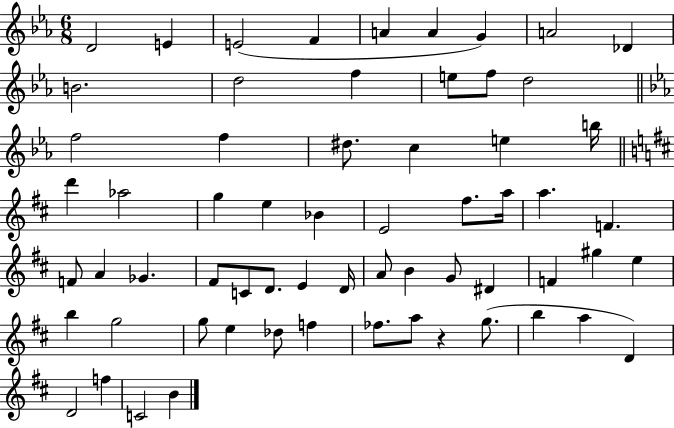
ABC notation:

X:1
T:
M:6/8
L:1/8
K:Eb
D4 =E2 | (=E4 F2 | =A2 =A2 G2) | =A4 _D2 |
=B6 | d4 f2 | =e f d4 ||
K:Eb
f4 f2 | ^d3/2 c2 =e2 =b/2 ||
K:D
d'2 _a4 | g2 e2 _B2 | E4 f3/2 a/2 | a3 =F3 |
=F A2 _G3 | F =C D3/2 E2 D/2 | A B2 G ^D2 | =F2 ^g2 e2 |
b2 g4 | g e2 _d =f2 | _f3/2 a z2 (g3/2 | b2 a2 D2) |
D4 =f2 | =C4 B2 |]